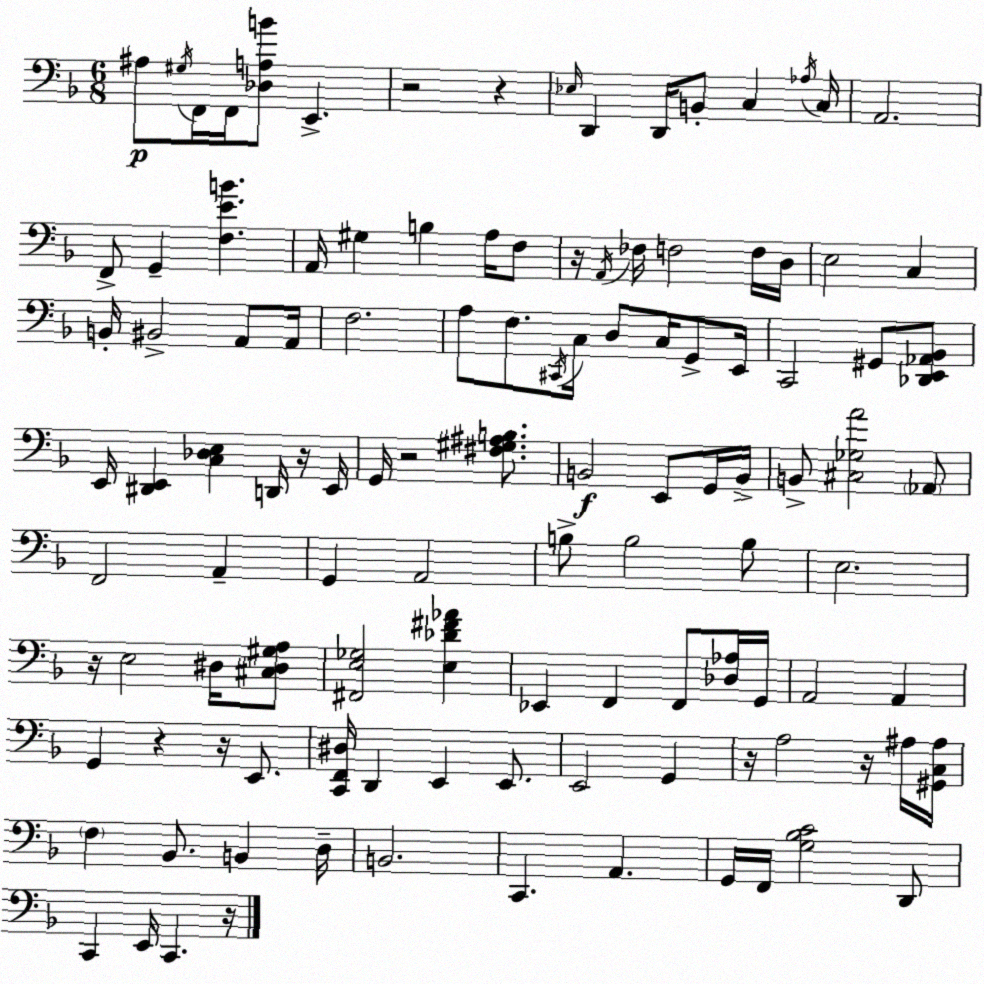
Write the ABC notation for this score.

X:1
T:
M:6/8
L:1/8
K:F clef=bass
!p!^A, {/^G,/2} F,,/2 F,,/2 [_D,=A,=B] !accent!E,,3 | z4 z2 | {_E,/2} D,,2 D,,/2 .=B,, C,2 {/_A,/2} C,/2 | A,,6 |
!accent!F,, !tenuto!G,,2 [F,E=B]3 | A,,/2 ^G,2 =B,2 A,/2 F, | z/2 {/A,,/2} _F,/2 =F,4 =F,/2 D,/2 | E,4 C,2 |
.=B,,/2 !accent!^B,,4 A,, A,,/2 | F,6 | A, F,3/2 {/^C,,/2} =C,/2 D, =C,/2 !accent!G,, E,,/2 | C,,4 ^G,, [_D,,E,,_A,,B,,] |
E,,/2 [^D,,E,,]2 [C,_D,E,]2 =D,,/2 z/2 E,,/2 | G,,/2 z4 [^F,^G,^A,=B,]3/2 | !f!=B,,4 E,, G,,/2 !accent!=B,,/2 | !accent!=B,, [^C,_G,A]4 _A,, |
F,,4 !tenuto!A,,2 | G,,2 A,,4 | !accent!=B, =B,4 =B, | E,6 |
z/2 E,4 ^D,/2 [^C,^D,^G,A,] | [^F,,E,_G,]4 [E,_D^F_A]2 | _E,,2 F,,2 F,, [_D,_A,]/2 G,,/2 | A,,4 A,,2 |
G,,2 z2 z/2 E,,3/2 | [C,,F,,^D,]/2 =D,,2 E,,2 E,,3/2 | E,,4 G,,2 | z/2 A,4 z/2 ^A,/2 [^G,,C,^A,]/2 |
F,2 B,,3/2 =B,,2 !tenuto!D,/2 | =B,,6 | C,,3 A,,3 | G,,/2 F,,/2 [G,B,C]4 D,, |
C,,2 E,,/2 C,,3 z/2 |]